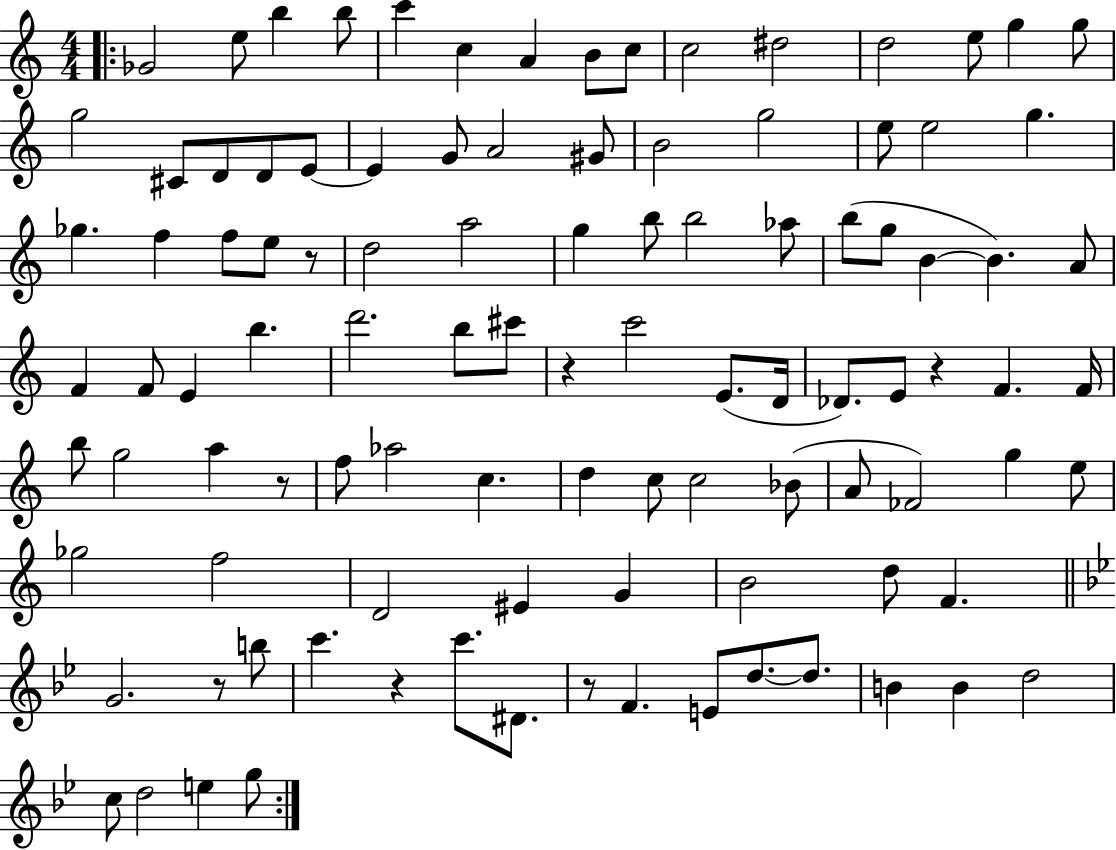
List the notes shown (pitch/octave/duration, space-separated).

Gb4/h E5/e B5/q B5/e C6/q C5/q A4/q B4/e C5/e C5/h D#5/h D5/h E5/e G5/q G5/e G5/h C#4/e D4/e D4/e E4/e E4/q G4/e A4/h G#4/e B4/h G5/h E5/e E5/h G5/q. Gb5/q. F5/q F5/e E5/e R/e D5/h A5/h G5/q B5/e B5/h Ab5/e B5/e G5/e B4/q B4/q. A4/e F4/q F4/e E4/q B5/q. D6/h. B5/e C#6/e R/q C6/h E4/e. D4/s Db4/e. E4/e R/q F4/q. F4/s B5/e G5/h A5/q R/e F5/e Ab5/h C5/q. D5/q C5/e C5/h Bb4/e A4/e Fb4/h G5/q E5/e Gb5/h F5/h D4/h E#4/q G4/q B4/h D5/e F4/q. G4/h. R/e B5/e C6/q. R/q C6/e. D#4/e. R/e F4/q. E4/e D5/e. D5/e. B4/q B4/q D5/h C5/e D5/h E5/q G5/e